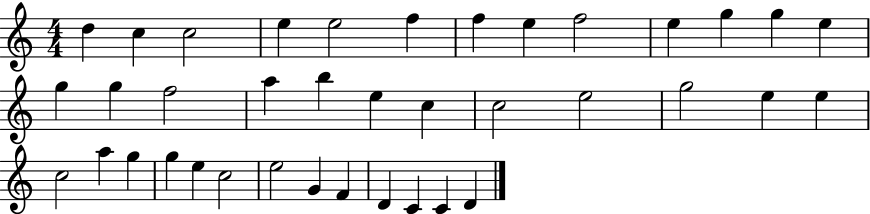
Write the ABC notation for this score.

X:1
T:
M:4/4
L:1/8
K:C
d2 c2 c4 | e2 e4 f2 | f2 e2 f4 | e2 g2 g2 e2 |
g2 g2 f4 | a2 b2 e2 c2 | c4 e4 | g4 e2 e2 |
c4 a2 g2 | g2 e2 c4 | e4 G2 F2 | D2 C2 C2 D2 |]